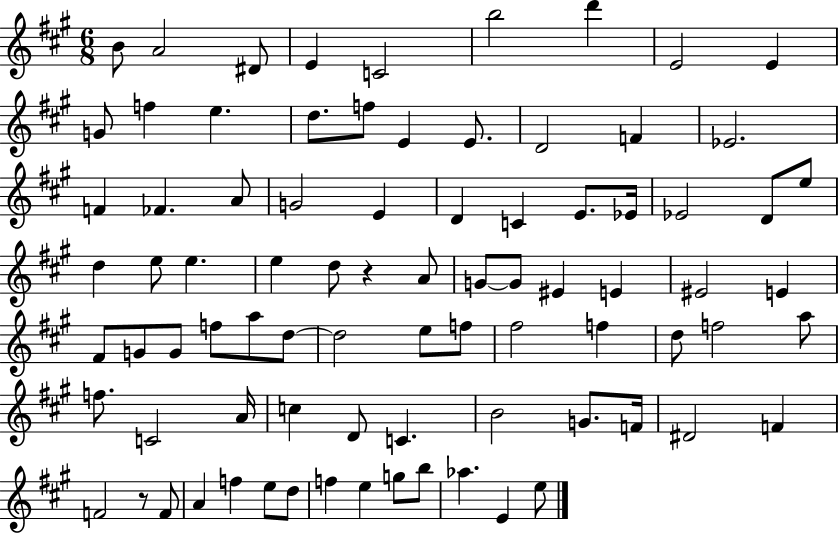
{
  \clef treble
  \numericTimeSignature
  \time 6/8
  \key a \major
  b'8 a'2 dis'8 | e'4 c'2 | b''2 d'''4 | e'2 e'4 | \break g'8 f''4 e''4. | d''8. f''8 e'4 e'8. | d'2 f'4 | ees'2. | \break f'4 fes'4. a'8 | g'2 e'4 | d'4 c'4 e'8. ees'16 | ees'2 d'8 e''8 | \break d''4 e''8 e''4. | e''4 d''8 r4 a'8 | g'8~ g'8 eis'4 e'4 | eis'2 e'4 | \break fis'8 g'8 g'8 f''8 a''8 d''8~ | d''2 e''8 f''8 | fis''2 f''4 | d''8 f''2 a''8 | \break f''8. c'2 a'16 | c''4 d'8 c'4. | b'2 g'8. f'16 | dis'2 f'4 | \break f'2 r8 f'8 | a'4 f''4 e''8 d''8 | f''4 e''4 g''8 b''8 | aes''4. e'4 e''8 | \break \bar "|."
}